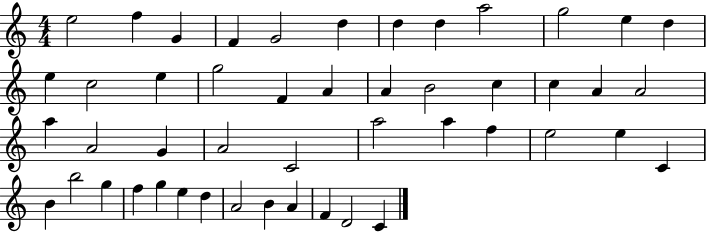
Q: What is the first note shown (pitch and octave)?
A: E5